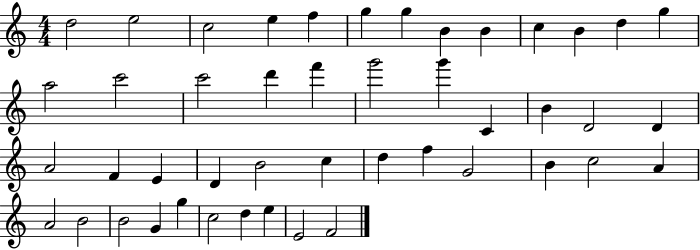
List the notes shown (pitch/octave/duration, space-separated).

D5/h E5/h C5/h E5/q F5/q G5/q G5/q B4/q B4/q C5/q B4/q D5/q G5/q A5/h C6/h C6/h D6/q F6/q G6/h G6/q C4/q B4/q D4/h D4/q A4/h F4/q E4/q D4/q B4/h C5/q D5/q F5/q G4/h B4/q C5/h A4/q A4/h B4/h B4/h G4/q G5/q C5/h D5/q E5/q E4/h F4/h